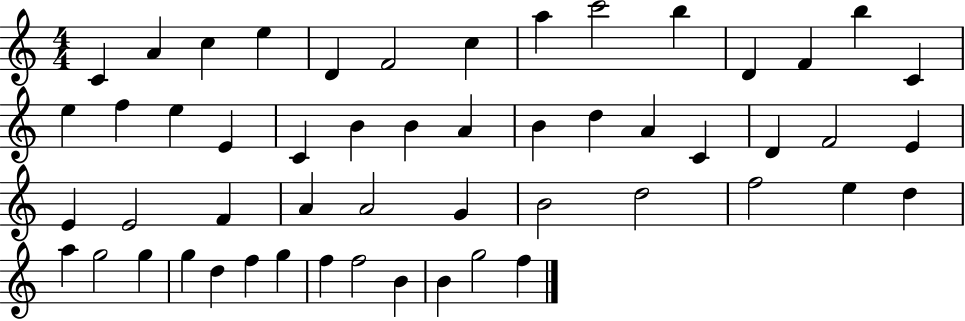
X:1
T:
M:4/4
L:1/8
K:C
C2 A2 c2 e2 | D2 F4 c2 | a2 c'4 b2 | D2 F2 b2 C2 |
e2 f2 e2 E2 | C2 B2 B2 A2 | B2 d2 A2 C2 | D2 F4 E2 |
E2 E4 F2 | A2 A4 G2 | B4 d4 | f4 e2 d2 |
a2 g4 g2 | g2 d2 f2 g2 | f2 f4 B2 | B2 g4 f2 |]